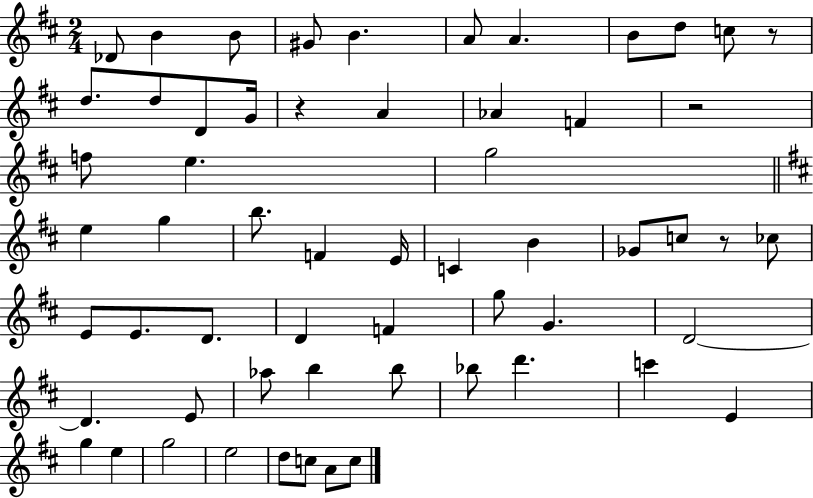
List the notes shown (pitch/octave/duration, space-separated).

Db4/e B4/q B4/e G#4/e B4/q. A4/e A4/q. B4/e D5/e C5/e R/e D5/e. D5/e D4/e G4/s R/q A4/q Ab4/q F4/q R/h F5/e E5/q. G5/h E5/q G5/q B5/e. F4/q E4/s C4/q B4/q Gb4/e C5/e R/e Cb5/e E4/e E4/e. D4/e. D4/q F4/q G5/e G4/q. D4/h D4/q. E4/e Ab5/e B5/q B5/e Bb5/e D6/q. C6/q E4/q G5/q E5/q G5/h E5/h D5/e C5/e A4/e C5/e